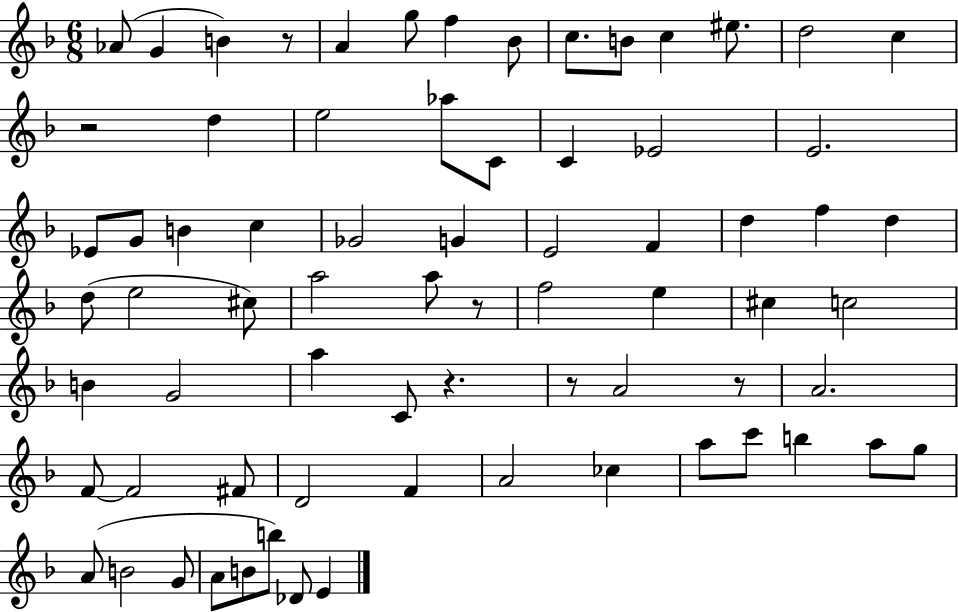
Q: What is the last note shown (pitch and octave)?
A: E4